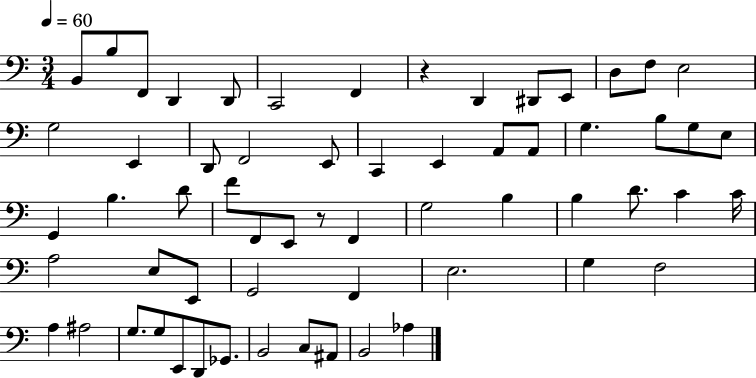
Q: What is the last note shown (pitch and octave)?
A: Ab3